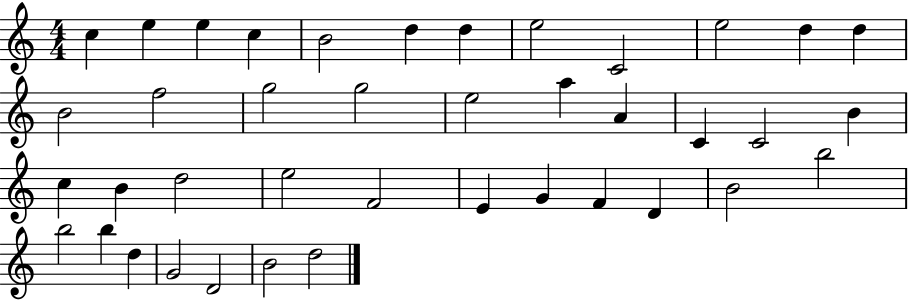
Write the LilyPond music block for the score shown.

{
  \clef treble
  \numericTimeSignature
  \time 4/4
  \key c \major
  c''4 e''4 e''4 c''4 | b'2 d''4 d''4 | e''2 c'2 | e''2 d''4 d''4 | \break b'2 f''2 | g''2 g''2 | e''2 a''4 a'4 | c'4 c'2 b'4 | \break c''4 b'4 d''2 | e''2 f'2 | e'4 g'4 f'4 d'4 | b'2 b''2 | \break b''2 b''4 d''4 | g'2 d'2 | b'2 d''2 | \bar "|."
}